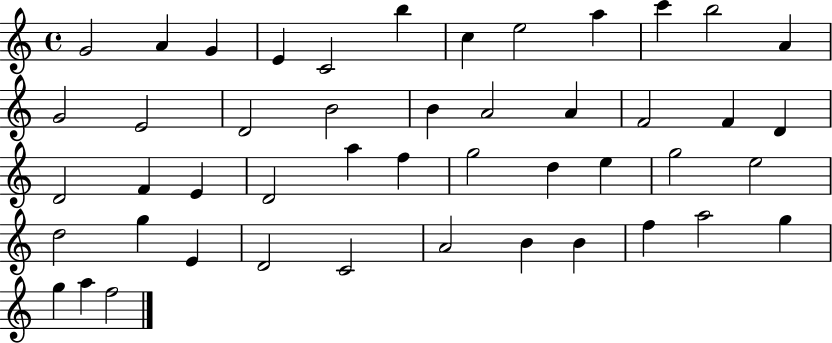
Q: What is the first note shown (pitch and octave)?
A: G4